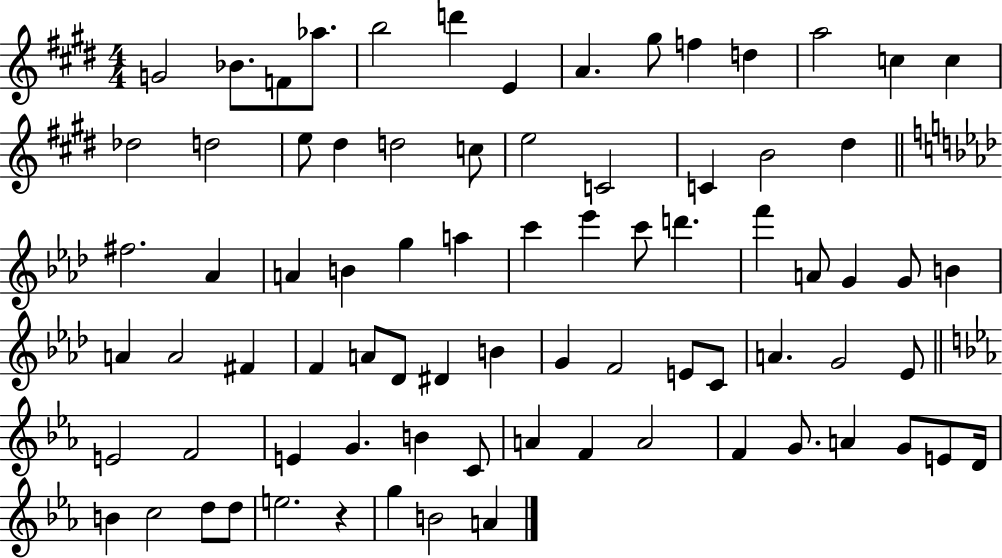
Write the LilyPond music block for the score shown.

{
  \clef treble
  \numericTimeSignature
  \time 4/4
  \key e \major
  g'2 bes'8. f'8 aes''8. | b''2 d'''4 e'4 | a'4. gis''8 f''4 d''4 | a''2 c''4 c''4 | \break des''2 d''2 | e''8 dis''4 d''2 c''8 | e''2 c'2 | c'4 b'2 dis''4 | \break \bar "||" \break \key aes \major fis''2. aes'4 | a'4 b'4 g''4 a''4 | c'''4 ees'''4 c'''8 d'''4. | f'''4 a'8 g'4 g'8 b'4 | \break a'4 a'2 fis'4 | f'4 a'8 des'8 dis'4 b'4 | g'4 f'2 e'8 c'8 | a'4. g'2 ees'8 | \break \bar "||" \break \key ees \major e'2 f'2 | e'4 g'4. b'4 c'8 | a'4 f'4 a'2 | f'4 g'8. a'4 g'8 e'8 d'16 | \break b'4 c''2 d''8 d''8 | e''2. r4 | g''4 b'2 a'4 | \bar "|."
}